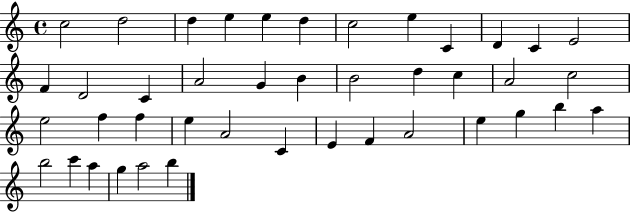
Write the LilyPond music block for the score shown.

{
  \clef treble
  \time 4/4
  \defaultTimeSignature
  \key c \major
  c''2 d''2 | d''4 e''4 e''4 d''4 | c''2 e''4 c'4 | d'4 c'4 e'2 | \break f'4 d'2 c'4 | a'2 g'4 b'4 | b'2 d''4 c''4 | a'2 c''2 | \break e''2 f''4 f''4 | e''4 a'2 c'4 | e'4 f'4 a'2 | e''4 g''4 b''4 a''4 | \break b''2 c'''4 a''4 | g''4 a''2 b''4 | \bar "|."
}